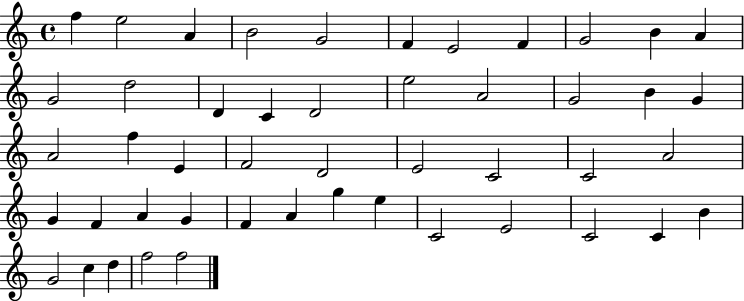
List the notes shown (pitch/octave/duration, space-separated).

F5/q E5/h A4/q B4/h G4/h F4/q E4/h F4/q G4/h B4/q A4/q G4/h D5/h D4/q C4/q D4/h E5/h A4/h G4/h B4/q G4/q A4/h F5/q E4/q F4/h D4/h E4/h C4/h C4/h A4/h G4/q F4/q A4/q G4/q F4/q A4/q G5/q E5/q C4/h E4/h C4/h C4/q B4/q G4/h C5/q D5/q F5/h F5/h